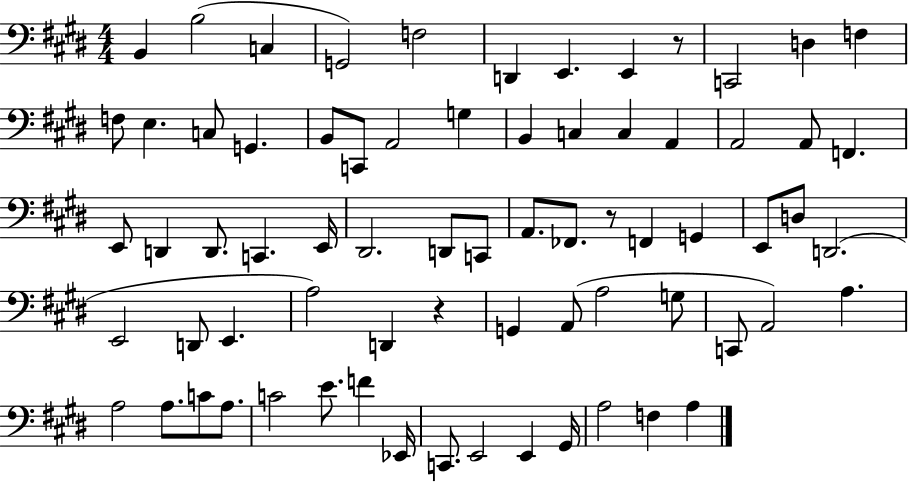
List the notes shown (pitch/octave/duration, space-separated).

B2/q B3/h C3/q G2/h F3/h D2/q E2/q. E2/q R/e C2/h D3/q F3/q F3/e E3/q. C3/e G2/q. B2/e C2/e A2/h G3/q B2/q C3/q C3/q A2/q A2/h A2/e F2/q. E2/e D2/q D2/e. C2/q. E2/s D#2/h. D2/e C2/e A2/e. Fb2/e. R/e F2/q G2/q E2/e D3/e D2/h. E2/h D2/e E2/q. A3/h D2/q R/q G2/q A2/e A3/h G3/e C2/e A2/h A3/q. A3/h A3/e. C4/e A3/e. C4/h E4/e. F4/q Eb2/s C2/e. E2/h E2/q G#2/s A3/h F3/q A3/q